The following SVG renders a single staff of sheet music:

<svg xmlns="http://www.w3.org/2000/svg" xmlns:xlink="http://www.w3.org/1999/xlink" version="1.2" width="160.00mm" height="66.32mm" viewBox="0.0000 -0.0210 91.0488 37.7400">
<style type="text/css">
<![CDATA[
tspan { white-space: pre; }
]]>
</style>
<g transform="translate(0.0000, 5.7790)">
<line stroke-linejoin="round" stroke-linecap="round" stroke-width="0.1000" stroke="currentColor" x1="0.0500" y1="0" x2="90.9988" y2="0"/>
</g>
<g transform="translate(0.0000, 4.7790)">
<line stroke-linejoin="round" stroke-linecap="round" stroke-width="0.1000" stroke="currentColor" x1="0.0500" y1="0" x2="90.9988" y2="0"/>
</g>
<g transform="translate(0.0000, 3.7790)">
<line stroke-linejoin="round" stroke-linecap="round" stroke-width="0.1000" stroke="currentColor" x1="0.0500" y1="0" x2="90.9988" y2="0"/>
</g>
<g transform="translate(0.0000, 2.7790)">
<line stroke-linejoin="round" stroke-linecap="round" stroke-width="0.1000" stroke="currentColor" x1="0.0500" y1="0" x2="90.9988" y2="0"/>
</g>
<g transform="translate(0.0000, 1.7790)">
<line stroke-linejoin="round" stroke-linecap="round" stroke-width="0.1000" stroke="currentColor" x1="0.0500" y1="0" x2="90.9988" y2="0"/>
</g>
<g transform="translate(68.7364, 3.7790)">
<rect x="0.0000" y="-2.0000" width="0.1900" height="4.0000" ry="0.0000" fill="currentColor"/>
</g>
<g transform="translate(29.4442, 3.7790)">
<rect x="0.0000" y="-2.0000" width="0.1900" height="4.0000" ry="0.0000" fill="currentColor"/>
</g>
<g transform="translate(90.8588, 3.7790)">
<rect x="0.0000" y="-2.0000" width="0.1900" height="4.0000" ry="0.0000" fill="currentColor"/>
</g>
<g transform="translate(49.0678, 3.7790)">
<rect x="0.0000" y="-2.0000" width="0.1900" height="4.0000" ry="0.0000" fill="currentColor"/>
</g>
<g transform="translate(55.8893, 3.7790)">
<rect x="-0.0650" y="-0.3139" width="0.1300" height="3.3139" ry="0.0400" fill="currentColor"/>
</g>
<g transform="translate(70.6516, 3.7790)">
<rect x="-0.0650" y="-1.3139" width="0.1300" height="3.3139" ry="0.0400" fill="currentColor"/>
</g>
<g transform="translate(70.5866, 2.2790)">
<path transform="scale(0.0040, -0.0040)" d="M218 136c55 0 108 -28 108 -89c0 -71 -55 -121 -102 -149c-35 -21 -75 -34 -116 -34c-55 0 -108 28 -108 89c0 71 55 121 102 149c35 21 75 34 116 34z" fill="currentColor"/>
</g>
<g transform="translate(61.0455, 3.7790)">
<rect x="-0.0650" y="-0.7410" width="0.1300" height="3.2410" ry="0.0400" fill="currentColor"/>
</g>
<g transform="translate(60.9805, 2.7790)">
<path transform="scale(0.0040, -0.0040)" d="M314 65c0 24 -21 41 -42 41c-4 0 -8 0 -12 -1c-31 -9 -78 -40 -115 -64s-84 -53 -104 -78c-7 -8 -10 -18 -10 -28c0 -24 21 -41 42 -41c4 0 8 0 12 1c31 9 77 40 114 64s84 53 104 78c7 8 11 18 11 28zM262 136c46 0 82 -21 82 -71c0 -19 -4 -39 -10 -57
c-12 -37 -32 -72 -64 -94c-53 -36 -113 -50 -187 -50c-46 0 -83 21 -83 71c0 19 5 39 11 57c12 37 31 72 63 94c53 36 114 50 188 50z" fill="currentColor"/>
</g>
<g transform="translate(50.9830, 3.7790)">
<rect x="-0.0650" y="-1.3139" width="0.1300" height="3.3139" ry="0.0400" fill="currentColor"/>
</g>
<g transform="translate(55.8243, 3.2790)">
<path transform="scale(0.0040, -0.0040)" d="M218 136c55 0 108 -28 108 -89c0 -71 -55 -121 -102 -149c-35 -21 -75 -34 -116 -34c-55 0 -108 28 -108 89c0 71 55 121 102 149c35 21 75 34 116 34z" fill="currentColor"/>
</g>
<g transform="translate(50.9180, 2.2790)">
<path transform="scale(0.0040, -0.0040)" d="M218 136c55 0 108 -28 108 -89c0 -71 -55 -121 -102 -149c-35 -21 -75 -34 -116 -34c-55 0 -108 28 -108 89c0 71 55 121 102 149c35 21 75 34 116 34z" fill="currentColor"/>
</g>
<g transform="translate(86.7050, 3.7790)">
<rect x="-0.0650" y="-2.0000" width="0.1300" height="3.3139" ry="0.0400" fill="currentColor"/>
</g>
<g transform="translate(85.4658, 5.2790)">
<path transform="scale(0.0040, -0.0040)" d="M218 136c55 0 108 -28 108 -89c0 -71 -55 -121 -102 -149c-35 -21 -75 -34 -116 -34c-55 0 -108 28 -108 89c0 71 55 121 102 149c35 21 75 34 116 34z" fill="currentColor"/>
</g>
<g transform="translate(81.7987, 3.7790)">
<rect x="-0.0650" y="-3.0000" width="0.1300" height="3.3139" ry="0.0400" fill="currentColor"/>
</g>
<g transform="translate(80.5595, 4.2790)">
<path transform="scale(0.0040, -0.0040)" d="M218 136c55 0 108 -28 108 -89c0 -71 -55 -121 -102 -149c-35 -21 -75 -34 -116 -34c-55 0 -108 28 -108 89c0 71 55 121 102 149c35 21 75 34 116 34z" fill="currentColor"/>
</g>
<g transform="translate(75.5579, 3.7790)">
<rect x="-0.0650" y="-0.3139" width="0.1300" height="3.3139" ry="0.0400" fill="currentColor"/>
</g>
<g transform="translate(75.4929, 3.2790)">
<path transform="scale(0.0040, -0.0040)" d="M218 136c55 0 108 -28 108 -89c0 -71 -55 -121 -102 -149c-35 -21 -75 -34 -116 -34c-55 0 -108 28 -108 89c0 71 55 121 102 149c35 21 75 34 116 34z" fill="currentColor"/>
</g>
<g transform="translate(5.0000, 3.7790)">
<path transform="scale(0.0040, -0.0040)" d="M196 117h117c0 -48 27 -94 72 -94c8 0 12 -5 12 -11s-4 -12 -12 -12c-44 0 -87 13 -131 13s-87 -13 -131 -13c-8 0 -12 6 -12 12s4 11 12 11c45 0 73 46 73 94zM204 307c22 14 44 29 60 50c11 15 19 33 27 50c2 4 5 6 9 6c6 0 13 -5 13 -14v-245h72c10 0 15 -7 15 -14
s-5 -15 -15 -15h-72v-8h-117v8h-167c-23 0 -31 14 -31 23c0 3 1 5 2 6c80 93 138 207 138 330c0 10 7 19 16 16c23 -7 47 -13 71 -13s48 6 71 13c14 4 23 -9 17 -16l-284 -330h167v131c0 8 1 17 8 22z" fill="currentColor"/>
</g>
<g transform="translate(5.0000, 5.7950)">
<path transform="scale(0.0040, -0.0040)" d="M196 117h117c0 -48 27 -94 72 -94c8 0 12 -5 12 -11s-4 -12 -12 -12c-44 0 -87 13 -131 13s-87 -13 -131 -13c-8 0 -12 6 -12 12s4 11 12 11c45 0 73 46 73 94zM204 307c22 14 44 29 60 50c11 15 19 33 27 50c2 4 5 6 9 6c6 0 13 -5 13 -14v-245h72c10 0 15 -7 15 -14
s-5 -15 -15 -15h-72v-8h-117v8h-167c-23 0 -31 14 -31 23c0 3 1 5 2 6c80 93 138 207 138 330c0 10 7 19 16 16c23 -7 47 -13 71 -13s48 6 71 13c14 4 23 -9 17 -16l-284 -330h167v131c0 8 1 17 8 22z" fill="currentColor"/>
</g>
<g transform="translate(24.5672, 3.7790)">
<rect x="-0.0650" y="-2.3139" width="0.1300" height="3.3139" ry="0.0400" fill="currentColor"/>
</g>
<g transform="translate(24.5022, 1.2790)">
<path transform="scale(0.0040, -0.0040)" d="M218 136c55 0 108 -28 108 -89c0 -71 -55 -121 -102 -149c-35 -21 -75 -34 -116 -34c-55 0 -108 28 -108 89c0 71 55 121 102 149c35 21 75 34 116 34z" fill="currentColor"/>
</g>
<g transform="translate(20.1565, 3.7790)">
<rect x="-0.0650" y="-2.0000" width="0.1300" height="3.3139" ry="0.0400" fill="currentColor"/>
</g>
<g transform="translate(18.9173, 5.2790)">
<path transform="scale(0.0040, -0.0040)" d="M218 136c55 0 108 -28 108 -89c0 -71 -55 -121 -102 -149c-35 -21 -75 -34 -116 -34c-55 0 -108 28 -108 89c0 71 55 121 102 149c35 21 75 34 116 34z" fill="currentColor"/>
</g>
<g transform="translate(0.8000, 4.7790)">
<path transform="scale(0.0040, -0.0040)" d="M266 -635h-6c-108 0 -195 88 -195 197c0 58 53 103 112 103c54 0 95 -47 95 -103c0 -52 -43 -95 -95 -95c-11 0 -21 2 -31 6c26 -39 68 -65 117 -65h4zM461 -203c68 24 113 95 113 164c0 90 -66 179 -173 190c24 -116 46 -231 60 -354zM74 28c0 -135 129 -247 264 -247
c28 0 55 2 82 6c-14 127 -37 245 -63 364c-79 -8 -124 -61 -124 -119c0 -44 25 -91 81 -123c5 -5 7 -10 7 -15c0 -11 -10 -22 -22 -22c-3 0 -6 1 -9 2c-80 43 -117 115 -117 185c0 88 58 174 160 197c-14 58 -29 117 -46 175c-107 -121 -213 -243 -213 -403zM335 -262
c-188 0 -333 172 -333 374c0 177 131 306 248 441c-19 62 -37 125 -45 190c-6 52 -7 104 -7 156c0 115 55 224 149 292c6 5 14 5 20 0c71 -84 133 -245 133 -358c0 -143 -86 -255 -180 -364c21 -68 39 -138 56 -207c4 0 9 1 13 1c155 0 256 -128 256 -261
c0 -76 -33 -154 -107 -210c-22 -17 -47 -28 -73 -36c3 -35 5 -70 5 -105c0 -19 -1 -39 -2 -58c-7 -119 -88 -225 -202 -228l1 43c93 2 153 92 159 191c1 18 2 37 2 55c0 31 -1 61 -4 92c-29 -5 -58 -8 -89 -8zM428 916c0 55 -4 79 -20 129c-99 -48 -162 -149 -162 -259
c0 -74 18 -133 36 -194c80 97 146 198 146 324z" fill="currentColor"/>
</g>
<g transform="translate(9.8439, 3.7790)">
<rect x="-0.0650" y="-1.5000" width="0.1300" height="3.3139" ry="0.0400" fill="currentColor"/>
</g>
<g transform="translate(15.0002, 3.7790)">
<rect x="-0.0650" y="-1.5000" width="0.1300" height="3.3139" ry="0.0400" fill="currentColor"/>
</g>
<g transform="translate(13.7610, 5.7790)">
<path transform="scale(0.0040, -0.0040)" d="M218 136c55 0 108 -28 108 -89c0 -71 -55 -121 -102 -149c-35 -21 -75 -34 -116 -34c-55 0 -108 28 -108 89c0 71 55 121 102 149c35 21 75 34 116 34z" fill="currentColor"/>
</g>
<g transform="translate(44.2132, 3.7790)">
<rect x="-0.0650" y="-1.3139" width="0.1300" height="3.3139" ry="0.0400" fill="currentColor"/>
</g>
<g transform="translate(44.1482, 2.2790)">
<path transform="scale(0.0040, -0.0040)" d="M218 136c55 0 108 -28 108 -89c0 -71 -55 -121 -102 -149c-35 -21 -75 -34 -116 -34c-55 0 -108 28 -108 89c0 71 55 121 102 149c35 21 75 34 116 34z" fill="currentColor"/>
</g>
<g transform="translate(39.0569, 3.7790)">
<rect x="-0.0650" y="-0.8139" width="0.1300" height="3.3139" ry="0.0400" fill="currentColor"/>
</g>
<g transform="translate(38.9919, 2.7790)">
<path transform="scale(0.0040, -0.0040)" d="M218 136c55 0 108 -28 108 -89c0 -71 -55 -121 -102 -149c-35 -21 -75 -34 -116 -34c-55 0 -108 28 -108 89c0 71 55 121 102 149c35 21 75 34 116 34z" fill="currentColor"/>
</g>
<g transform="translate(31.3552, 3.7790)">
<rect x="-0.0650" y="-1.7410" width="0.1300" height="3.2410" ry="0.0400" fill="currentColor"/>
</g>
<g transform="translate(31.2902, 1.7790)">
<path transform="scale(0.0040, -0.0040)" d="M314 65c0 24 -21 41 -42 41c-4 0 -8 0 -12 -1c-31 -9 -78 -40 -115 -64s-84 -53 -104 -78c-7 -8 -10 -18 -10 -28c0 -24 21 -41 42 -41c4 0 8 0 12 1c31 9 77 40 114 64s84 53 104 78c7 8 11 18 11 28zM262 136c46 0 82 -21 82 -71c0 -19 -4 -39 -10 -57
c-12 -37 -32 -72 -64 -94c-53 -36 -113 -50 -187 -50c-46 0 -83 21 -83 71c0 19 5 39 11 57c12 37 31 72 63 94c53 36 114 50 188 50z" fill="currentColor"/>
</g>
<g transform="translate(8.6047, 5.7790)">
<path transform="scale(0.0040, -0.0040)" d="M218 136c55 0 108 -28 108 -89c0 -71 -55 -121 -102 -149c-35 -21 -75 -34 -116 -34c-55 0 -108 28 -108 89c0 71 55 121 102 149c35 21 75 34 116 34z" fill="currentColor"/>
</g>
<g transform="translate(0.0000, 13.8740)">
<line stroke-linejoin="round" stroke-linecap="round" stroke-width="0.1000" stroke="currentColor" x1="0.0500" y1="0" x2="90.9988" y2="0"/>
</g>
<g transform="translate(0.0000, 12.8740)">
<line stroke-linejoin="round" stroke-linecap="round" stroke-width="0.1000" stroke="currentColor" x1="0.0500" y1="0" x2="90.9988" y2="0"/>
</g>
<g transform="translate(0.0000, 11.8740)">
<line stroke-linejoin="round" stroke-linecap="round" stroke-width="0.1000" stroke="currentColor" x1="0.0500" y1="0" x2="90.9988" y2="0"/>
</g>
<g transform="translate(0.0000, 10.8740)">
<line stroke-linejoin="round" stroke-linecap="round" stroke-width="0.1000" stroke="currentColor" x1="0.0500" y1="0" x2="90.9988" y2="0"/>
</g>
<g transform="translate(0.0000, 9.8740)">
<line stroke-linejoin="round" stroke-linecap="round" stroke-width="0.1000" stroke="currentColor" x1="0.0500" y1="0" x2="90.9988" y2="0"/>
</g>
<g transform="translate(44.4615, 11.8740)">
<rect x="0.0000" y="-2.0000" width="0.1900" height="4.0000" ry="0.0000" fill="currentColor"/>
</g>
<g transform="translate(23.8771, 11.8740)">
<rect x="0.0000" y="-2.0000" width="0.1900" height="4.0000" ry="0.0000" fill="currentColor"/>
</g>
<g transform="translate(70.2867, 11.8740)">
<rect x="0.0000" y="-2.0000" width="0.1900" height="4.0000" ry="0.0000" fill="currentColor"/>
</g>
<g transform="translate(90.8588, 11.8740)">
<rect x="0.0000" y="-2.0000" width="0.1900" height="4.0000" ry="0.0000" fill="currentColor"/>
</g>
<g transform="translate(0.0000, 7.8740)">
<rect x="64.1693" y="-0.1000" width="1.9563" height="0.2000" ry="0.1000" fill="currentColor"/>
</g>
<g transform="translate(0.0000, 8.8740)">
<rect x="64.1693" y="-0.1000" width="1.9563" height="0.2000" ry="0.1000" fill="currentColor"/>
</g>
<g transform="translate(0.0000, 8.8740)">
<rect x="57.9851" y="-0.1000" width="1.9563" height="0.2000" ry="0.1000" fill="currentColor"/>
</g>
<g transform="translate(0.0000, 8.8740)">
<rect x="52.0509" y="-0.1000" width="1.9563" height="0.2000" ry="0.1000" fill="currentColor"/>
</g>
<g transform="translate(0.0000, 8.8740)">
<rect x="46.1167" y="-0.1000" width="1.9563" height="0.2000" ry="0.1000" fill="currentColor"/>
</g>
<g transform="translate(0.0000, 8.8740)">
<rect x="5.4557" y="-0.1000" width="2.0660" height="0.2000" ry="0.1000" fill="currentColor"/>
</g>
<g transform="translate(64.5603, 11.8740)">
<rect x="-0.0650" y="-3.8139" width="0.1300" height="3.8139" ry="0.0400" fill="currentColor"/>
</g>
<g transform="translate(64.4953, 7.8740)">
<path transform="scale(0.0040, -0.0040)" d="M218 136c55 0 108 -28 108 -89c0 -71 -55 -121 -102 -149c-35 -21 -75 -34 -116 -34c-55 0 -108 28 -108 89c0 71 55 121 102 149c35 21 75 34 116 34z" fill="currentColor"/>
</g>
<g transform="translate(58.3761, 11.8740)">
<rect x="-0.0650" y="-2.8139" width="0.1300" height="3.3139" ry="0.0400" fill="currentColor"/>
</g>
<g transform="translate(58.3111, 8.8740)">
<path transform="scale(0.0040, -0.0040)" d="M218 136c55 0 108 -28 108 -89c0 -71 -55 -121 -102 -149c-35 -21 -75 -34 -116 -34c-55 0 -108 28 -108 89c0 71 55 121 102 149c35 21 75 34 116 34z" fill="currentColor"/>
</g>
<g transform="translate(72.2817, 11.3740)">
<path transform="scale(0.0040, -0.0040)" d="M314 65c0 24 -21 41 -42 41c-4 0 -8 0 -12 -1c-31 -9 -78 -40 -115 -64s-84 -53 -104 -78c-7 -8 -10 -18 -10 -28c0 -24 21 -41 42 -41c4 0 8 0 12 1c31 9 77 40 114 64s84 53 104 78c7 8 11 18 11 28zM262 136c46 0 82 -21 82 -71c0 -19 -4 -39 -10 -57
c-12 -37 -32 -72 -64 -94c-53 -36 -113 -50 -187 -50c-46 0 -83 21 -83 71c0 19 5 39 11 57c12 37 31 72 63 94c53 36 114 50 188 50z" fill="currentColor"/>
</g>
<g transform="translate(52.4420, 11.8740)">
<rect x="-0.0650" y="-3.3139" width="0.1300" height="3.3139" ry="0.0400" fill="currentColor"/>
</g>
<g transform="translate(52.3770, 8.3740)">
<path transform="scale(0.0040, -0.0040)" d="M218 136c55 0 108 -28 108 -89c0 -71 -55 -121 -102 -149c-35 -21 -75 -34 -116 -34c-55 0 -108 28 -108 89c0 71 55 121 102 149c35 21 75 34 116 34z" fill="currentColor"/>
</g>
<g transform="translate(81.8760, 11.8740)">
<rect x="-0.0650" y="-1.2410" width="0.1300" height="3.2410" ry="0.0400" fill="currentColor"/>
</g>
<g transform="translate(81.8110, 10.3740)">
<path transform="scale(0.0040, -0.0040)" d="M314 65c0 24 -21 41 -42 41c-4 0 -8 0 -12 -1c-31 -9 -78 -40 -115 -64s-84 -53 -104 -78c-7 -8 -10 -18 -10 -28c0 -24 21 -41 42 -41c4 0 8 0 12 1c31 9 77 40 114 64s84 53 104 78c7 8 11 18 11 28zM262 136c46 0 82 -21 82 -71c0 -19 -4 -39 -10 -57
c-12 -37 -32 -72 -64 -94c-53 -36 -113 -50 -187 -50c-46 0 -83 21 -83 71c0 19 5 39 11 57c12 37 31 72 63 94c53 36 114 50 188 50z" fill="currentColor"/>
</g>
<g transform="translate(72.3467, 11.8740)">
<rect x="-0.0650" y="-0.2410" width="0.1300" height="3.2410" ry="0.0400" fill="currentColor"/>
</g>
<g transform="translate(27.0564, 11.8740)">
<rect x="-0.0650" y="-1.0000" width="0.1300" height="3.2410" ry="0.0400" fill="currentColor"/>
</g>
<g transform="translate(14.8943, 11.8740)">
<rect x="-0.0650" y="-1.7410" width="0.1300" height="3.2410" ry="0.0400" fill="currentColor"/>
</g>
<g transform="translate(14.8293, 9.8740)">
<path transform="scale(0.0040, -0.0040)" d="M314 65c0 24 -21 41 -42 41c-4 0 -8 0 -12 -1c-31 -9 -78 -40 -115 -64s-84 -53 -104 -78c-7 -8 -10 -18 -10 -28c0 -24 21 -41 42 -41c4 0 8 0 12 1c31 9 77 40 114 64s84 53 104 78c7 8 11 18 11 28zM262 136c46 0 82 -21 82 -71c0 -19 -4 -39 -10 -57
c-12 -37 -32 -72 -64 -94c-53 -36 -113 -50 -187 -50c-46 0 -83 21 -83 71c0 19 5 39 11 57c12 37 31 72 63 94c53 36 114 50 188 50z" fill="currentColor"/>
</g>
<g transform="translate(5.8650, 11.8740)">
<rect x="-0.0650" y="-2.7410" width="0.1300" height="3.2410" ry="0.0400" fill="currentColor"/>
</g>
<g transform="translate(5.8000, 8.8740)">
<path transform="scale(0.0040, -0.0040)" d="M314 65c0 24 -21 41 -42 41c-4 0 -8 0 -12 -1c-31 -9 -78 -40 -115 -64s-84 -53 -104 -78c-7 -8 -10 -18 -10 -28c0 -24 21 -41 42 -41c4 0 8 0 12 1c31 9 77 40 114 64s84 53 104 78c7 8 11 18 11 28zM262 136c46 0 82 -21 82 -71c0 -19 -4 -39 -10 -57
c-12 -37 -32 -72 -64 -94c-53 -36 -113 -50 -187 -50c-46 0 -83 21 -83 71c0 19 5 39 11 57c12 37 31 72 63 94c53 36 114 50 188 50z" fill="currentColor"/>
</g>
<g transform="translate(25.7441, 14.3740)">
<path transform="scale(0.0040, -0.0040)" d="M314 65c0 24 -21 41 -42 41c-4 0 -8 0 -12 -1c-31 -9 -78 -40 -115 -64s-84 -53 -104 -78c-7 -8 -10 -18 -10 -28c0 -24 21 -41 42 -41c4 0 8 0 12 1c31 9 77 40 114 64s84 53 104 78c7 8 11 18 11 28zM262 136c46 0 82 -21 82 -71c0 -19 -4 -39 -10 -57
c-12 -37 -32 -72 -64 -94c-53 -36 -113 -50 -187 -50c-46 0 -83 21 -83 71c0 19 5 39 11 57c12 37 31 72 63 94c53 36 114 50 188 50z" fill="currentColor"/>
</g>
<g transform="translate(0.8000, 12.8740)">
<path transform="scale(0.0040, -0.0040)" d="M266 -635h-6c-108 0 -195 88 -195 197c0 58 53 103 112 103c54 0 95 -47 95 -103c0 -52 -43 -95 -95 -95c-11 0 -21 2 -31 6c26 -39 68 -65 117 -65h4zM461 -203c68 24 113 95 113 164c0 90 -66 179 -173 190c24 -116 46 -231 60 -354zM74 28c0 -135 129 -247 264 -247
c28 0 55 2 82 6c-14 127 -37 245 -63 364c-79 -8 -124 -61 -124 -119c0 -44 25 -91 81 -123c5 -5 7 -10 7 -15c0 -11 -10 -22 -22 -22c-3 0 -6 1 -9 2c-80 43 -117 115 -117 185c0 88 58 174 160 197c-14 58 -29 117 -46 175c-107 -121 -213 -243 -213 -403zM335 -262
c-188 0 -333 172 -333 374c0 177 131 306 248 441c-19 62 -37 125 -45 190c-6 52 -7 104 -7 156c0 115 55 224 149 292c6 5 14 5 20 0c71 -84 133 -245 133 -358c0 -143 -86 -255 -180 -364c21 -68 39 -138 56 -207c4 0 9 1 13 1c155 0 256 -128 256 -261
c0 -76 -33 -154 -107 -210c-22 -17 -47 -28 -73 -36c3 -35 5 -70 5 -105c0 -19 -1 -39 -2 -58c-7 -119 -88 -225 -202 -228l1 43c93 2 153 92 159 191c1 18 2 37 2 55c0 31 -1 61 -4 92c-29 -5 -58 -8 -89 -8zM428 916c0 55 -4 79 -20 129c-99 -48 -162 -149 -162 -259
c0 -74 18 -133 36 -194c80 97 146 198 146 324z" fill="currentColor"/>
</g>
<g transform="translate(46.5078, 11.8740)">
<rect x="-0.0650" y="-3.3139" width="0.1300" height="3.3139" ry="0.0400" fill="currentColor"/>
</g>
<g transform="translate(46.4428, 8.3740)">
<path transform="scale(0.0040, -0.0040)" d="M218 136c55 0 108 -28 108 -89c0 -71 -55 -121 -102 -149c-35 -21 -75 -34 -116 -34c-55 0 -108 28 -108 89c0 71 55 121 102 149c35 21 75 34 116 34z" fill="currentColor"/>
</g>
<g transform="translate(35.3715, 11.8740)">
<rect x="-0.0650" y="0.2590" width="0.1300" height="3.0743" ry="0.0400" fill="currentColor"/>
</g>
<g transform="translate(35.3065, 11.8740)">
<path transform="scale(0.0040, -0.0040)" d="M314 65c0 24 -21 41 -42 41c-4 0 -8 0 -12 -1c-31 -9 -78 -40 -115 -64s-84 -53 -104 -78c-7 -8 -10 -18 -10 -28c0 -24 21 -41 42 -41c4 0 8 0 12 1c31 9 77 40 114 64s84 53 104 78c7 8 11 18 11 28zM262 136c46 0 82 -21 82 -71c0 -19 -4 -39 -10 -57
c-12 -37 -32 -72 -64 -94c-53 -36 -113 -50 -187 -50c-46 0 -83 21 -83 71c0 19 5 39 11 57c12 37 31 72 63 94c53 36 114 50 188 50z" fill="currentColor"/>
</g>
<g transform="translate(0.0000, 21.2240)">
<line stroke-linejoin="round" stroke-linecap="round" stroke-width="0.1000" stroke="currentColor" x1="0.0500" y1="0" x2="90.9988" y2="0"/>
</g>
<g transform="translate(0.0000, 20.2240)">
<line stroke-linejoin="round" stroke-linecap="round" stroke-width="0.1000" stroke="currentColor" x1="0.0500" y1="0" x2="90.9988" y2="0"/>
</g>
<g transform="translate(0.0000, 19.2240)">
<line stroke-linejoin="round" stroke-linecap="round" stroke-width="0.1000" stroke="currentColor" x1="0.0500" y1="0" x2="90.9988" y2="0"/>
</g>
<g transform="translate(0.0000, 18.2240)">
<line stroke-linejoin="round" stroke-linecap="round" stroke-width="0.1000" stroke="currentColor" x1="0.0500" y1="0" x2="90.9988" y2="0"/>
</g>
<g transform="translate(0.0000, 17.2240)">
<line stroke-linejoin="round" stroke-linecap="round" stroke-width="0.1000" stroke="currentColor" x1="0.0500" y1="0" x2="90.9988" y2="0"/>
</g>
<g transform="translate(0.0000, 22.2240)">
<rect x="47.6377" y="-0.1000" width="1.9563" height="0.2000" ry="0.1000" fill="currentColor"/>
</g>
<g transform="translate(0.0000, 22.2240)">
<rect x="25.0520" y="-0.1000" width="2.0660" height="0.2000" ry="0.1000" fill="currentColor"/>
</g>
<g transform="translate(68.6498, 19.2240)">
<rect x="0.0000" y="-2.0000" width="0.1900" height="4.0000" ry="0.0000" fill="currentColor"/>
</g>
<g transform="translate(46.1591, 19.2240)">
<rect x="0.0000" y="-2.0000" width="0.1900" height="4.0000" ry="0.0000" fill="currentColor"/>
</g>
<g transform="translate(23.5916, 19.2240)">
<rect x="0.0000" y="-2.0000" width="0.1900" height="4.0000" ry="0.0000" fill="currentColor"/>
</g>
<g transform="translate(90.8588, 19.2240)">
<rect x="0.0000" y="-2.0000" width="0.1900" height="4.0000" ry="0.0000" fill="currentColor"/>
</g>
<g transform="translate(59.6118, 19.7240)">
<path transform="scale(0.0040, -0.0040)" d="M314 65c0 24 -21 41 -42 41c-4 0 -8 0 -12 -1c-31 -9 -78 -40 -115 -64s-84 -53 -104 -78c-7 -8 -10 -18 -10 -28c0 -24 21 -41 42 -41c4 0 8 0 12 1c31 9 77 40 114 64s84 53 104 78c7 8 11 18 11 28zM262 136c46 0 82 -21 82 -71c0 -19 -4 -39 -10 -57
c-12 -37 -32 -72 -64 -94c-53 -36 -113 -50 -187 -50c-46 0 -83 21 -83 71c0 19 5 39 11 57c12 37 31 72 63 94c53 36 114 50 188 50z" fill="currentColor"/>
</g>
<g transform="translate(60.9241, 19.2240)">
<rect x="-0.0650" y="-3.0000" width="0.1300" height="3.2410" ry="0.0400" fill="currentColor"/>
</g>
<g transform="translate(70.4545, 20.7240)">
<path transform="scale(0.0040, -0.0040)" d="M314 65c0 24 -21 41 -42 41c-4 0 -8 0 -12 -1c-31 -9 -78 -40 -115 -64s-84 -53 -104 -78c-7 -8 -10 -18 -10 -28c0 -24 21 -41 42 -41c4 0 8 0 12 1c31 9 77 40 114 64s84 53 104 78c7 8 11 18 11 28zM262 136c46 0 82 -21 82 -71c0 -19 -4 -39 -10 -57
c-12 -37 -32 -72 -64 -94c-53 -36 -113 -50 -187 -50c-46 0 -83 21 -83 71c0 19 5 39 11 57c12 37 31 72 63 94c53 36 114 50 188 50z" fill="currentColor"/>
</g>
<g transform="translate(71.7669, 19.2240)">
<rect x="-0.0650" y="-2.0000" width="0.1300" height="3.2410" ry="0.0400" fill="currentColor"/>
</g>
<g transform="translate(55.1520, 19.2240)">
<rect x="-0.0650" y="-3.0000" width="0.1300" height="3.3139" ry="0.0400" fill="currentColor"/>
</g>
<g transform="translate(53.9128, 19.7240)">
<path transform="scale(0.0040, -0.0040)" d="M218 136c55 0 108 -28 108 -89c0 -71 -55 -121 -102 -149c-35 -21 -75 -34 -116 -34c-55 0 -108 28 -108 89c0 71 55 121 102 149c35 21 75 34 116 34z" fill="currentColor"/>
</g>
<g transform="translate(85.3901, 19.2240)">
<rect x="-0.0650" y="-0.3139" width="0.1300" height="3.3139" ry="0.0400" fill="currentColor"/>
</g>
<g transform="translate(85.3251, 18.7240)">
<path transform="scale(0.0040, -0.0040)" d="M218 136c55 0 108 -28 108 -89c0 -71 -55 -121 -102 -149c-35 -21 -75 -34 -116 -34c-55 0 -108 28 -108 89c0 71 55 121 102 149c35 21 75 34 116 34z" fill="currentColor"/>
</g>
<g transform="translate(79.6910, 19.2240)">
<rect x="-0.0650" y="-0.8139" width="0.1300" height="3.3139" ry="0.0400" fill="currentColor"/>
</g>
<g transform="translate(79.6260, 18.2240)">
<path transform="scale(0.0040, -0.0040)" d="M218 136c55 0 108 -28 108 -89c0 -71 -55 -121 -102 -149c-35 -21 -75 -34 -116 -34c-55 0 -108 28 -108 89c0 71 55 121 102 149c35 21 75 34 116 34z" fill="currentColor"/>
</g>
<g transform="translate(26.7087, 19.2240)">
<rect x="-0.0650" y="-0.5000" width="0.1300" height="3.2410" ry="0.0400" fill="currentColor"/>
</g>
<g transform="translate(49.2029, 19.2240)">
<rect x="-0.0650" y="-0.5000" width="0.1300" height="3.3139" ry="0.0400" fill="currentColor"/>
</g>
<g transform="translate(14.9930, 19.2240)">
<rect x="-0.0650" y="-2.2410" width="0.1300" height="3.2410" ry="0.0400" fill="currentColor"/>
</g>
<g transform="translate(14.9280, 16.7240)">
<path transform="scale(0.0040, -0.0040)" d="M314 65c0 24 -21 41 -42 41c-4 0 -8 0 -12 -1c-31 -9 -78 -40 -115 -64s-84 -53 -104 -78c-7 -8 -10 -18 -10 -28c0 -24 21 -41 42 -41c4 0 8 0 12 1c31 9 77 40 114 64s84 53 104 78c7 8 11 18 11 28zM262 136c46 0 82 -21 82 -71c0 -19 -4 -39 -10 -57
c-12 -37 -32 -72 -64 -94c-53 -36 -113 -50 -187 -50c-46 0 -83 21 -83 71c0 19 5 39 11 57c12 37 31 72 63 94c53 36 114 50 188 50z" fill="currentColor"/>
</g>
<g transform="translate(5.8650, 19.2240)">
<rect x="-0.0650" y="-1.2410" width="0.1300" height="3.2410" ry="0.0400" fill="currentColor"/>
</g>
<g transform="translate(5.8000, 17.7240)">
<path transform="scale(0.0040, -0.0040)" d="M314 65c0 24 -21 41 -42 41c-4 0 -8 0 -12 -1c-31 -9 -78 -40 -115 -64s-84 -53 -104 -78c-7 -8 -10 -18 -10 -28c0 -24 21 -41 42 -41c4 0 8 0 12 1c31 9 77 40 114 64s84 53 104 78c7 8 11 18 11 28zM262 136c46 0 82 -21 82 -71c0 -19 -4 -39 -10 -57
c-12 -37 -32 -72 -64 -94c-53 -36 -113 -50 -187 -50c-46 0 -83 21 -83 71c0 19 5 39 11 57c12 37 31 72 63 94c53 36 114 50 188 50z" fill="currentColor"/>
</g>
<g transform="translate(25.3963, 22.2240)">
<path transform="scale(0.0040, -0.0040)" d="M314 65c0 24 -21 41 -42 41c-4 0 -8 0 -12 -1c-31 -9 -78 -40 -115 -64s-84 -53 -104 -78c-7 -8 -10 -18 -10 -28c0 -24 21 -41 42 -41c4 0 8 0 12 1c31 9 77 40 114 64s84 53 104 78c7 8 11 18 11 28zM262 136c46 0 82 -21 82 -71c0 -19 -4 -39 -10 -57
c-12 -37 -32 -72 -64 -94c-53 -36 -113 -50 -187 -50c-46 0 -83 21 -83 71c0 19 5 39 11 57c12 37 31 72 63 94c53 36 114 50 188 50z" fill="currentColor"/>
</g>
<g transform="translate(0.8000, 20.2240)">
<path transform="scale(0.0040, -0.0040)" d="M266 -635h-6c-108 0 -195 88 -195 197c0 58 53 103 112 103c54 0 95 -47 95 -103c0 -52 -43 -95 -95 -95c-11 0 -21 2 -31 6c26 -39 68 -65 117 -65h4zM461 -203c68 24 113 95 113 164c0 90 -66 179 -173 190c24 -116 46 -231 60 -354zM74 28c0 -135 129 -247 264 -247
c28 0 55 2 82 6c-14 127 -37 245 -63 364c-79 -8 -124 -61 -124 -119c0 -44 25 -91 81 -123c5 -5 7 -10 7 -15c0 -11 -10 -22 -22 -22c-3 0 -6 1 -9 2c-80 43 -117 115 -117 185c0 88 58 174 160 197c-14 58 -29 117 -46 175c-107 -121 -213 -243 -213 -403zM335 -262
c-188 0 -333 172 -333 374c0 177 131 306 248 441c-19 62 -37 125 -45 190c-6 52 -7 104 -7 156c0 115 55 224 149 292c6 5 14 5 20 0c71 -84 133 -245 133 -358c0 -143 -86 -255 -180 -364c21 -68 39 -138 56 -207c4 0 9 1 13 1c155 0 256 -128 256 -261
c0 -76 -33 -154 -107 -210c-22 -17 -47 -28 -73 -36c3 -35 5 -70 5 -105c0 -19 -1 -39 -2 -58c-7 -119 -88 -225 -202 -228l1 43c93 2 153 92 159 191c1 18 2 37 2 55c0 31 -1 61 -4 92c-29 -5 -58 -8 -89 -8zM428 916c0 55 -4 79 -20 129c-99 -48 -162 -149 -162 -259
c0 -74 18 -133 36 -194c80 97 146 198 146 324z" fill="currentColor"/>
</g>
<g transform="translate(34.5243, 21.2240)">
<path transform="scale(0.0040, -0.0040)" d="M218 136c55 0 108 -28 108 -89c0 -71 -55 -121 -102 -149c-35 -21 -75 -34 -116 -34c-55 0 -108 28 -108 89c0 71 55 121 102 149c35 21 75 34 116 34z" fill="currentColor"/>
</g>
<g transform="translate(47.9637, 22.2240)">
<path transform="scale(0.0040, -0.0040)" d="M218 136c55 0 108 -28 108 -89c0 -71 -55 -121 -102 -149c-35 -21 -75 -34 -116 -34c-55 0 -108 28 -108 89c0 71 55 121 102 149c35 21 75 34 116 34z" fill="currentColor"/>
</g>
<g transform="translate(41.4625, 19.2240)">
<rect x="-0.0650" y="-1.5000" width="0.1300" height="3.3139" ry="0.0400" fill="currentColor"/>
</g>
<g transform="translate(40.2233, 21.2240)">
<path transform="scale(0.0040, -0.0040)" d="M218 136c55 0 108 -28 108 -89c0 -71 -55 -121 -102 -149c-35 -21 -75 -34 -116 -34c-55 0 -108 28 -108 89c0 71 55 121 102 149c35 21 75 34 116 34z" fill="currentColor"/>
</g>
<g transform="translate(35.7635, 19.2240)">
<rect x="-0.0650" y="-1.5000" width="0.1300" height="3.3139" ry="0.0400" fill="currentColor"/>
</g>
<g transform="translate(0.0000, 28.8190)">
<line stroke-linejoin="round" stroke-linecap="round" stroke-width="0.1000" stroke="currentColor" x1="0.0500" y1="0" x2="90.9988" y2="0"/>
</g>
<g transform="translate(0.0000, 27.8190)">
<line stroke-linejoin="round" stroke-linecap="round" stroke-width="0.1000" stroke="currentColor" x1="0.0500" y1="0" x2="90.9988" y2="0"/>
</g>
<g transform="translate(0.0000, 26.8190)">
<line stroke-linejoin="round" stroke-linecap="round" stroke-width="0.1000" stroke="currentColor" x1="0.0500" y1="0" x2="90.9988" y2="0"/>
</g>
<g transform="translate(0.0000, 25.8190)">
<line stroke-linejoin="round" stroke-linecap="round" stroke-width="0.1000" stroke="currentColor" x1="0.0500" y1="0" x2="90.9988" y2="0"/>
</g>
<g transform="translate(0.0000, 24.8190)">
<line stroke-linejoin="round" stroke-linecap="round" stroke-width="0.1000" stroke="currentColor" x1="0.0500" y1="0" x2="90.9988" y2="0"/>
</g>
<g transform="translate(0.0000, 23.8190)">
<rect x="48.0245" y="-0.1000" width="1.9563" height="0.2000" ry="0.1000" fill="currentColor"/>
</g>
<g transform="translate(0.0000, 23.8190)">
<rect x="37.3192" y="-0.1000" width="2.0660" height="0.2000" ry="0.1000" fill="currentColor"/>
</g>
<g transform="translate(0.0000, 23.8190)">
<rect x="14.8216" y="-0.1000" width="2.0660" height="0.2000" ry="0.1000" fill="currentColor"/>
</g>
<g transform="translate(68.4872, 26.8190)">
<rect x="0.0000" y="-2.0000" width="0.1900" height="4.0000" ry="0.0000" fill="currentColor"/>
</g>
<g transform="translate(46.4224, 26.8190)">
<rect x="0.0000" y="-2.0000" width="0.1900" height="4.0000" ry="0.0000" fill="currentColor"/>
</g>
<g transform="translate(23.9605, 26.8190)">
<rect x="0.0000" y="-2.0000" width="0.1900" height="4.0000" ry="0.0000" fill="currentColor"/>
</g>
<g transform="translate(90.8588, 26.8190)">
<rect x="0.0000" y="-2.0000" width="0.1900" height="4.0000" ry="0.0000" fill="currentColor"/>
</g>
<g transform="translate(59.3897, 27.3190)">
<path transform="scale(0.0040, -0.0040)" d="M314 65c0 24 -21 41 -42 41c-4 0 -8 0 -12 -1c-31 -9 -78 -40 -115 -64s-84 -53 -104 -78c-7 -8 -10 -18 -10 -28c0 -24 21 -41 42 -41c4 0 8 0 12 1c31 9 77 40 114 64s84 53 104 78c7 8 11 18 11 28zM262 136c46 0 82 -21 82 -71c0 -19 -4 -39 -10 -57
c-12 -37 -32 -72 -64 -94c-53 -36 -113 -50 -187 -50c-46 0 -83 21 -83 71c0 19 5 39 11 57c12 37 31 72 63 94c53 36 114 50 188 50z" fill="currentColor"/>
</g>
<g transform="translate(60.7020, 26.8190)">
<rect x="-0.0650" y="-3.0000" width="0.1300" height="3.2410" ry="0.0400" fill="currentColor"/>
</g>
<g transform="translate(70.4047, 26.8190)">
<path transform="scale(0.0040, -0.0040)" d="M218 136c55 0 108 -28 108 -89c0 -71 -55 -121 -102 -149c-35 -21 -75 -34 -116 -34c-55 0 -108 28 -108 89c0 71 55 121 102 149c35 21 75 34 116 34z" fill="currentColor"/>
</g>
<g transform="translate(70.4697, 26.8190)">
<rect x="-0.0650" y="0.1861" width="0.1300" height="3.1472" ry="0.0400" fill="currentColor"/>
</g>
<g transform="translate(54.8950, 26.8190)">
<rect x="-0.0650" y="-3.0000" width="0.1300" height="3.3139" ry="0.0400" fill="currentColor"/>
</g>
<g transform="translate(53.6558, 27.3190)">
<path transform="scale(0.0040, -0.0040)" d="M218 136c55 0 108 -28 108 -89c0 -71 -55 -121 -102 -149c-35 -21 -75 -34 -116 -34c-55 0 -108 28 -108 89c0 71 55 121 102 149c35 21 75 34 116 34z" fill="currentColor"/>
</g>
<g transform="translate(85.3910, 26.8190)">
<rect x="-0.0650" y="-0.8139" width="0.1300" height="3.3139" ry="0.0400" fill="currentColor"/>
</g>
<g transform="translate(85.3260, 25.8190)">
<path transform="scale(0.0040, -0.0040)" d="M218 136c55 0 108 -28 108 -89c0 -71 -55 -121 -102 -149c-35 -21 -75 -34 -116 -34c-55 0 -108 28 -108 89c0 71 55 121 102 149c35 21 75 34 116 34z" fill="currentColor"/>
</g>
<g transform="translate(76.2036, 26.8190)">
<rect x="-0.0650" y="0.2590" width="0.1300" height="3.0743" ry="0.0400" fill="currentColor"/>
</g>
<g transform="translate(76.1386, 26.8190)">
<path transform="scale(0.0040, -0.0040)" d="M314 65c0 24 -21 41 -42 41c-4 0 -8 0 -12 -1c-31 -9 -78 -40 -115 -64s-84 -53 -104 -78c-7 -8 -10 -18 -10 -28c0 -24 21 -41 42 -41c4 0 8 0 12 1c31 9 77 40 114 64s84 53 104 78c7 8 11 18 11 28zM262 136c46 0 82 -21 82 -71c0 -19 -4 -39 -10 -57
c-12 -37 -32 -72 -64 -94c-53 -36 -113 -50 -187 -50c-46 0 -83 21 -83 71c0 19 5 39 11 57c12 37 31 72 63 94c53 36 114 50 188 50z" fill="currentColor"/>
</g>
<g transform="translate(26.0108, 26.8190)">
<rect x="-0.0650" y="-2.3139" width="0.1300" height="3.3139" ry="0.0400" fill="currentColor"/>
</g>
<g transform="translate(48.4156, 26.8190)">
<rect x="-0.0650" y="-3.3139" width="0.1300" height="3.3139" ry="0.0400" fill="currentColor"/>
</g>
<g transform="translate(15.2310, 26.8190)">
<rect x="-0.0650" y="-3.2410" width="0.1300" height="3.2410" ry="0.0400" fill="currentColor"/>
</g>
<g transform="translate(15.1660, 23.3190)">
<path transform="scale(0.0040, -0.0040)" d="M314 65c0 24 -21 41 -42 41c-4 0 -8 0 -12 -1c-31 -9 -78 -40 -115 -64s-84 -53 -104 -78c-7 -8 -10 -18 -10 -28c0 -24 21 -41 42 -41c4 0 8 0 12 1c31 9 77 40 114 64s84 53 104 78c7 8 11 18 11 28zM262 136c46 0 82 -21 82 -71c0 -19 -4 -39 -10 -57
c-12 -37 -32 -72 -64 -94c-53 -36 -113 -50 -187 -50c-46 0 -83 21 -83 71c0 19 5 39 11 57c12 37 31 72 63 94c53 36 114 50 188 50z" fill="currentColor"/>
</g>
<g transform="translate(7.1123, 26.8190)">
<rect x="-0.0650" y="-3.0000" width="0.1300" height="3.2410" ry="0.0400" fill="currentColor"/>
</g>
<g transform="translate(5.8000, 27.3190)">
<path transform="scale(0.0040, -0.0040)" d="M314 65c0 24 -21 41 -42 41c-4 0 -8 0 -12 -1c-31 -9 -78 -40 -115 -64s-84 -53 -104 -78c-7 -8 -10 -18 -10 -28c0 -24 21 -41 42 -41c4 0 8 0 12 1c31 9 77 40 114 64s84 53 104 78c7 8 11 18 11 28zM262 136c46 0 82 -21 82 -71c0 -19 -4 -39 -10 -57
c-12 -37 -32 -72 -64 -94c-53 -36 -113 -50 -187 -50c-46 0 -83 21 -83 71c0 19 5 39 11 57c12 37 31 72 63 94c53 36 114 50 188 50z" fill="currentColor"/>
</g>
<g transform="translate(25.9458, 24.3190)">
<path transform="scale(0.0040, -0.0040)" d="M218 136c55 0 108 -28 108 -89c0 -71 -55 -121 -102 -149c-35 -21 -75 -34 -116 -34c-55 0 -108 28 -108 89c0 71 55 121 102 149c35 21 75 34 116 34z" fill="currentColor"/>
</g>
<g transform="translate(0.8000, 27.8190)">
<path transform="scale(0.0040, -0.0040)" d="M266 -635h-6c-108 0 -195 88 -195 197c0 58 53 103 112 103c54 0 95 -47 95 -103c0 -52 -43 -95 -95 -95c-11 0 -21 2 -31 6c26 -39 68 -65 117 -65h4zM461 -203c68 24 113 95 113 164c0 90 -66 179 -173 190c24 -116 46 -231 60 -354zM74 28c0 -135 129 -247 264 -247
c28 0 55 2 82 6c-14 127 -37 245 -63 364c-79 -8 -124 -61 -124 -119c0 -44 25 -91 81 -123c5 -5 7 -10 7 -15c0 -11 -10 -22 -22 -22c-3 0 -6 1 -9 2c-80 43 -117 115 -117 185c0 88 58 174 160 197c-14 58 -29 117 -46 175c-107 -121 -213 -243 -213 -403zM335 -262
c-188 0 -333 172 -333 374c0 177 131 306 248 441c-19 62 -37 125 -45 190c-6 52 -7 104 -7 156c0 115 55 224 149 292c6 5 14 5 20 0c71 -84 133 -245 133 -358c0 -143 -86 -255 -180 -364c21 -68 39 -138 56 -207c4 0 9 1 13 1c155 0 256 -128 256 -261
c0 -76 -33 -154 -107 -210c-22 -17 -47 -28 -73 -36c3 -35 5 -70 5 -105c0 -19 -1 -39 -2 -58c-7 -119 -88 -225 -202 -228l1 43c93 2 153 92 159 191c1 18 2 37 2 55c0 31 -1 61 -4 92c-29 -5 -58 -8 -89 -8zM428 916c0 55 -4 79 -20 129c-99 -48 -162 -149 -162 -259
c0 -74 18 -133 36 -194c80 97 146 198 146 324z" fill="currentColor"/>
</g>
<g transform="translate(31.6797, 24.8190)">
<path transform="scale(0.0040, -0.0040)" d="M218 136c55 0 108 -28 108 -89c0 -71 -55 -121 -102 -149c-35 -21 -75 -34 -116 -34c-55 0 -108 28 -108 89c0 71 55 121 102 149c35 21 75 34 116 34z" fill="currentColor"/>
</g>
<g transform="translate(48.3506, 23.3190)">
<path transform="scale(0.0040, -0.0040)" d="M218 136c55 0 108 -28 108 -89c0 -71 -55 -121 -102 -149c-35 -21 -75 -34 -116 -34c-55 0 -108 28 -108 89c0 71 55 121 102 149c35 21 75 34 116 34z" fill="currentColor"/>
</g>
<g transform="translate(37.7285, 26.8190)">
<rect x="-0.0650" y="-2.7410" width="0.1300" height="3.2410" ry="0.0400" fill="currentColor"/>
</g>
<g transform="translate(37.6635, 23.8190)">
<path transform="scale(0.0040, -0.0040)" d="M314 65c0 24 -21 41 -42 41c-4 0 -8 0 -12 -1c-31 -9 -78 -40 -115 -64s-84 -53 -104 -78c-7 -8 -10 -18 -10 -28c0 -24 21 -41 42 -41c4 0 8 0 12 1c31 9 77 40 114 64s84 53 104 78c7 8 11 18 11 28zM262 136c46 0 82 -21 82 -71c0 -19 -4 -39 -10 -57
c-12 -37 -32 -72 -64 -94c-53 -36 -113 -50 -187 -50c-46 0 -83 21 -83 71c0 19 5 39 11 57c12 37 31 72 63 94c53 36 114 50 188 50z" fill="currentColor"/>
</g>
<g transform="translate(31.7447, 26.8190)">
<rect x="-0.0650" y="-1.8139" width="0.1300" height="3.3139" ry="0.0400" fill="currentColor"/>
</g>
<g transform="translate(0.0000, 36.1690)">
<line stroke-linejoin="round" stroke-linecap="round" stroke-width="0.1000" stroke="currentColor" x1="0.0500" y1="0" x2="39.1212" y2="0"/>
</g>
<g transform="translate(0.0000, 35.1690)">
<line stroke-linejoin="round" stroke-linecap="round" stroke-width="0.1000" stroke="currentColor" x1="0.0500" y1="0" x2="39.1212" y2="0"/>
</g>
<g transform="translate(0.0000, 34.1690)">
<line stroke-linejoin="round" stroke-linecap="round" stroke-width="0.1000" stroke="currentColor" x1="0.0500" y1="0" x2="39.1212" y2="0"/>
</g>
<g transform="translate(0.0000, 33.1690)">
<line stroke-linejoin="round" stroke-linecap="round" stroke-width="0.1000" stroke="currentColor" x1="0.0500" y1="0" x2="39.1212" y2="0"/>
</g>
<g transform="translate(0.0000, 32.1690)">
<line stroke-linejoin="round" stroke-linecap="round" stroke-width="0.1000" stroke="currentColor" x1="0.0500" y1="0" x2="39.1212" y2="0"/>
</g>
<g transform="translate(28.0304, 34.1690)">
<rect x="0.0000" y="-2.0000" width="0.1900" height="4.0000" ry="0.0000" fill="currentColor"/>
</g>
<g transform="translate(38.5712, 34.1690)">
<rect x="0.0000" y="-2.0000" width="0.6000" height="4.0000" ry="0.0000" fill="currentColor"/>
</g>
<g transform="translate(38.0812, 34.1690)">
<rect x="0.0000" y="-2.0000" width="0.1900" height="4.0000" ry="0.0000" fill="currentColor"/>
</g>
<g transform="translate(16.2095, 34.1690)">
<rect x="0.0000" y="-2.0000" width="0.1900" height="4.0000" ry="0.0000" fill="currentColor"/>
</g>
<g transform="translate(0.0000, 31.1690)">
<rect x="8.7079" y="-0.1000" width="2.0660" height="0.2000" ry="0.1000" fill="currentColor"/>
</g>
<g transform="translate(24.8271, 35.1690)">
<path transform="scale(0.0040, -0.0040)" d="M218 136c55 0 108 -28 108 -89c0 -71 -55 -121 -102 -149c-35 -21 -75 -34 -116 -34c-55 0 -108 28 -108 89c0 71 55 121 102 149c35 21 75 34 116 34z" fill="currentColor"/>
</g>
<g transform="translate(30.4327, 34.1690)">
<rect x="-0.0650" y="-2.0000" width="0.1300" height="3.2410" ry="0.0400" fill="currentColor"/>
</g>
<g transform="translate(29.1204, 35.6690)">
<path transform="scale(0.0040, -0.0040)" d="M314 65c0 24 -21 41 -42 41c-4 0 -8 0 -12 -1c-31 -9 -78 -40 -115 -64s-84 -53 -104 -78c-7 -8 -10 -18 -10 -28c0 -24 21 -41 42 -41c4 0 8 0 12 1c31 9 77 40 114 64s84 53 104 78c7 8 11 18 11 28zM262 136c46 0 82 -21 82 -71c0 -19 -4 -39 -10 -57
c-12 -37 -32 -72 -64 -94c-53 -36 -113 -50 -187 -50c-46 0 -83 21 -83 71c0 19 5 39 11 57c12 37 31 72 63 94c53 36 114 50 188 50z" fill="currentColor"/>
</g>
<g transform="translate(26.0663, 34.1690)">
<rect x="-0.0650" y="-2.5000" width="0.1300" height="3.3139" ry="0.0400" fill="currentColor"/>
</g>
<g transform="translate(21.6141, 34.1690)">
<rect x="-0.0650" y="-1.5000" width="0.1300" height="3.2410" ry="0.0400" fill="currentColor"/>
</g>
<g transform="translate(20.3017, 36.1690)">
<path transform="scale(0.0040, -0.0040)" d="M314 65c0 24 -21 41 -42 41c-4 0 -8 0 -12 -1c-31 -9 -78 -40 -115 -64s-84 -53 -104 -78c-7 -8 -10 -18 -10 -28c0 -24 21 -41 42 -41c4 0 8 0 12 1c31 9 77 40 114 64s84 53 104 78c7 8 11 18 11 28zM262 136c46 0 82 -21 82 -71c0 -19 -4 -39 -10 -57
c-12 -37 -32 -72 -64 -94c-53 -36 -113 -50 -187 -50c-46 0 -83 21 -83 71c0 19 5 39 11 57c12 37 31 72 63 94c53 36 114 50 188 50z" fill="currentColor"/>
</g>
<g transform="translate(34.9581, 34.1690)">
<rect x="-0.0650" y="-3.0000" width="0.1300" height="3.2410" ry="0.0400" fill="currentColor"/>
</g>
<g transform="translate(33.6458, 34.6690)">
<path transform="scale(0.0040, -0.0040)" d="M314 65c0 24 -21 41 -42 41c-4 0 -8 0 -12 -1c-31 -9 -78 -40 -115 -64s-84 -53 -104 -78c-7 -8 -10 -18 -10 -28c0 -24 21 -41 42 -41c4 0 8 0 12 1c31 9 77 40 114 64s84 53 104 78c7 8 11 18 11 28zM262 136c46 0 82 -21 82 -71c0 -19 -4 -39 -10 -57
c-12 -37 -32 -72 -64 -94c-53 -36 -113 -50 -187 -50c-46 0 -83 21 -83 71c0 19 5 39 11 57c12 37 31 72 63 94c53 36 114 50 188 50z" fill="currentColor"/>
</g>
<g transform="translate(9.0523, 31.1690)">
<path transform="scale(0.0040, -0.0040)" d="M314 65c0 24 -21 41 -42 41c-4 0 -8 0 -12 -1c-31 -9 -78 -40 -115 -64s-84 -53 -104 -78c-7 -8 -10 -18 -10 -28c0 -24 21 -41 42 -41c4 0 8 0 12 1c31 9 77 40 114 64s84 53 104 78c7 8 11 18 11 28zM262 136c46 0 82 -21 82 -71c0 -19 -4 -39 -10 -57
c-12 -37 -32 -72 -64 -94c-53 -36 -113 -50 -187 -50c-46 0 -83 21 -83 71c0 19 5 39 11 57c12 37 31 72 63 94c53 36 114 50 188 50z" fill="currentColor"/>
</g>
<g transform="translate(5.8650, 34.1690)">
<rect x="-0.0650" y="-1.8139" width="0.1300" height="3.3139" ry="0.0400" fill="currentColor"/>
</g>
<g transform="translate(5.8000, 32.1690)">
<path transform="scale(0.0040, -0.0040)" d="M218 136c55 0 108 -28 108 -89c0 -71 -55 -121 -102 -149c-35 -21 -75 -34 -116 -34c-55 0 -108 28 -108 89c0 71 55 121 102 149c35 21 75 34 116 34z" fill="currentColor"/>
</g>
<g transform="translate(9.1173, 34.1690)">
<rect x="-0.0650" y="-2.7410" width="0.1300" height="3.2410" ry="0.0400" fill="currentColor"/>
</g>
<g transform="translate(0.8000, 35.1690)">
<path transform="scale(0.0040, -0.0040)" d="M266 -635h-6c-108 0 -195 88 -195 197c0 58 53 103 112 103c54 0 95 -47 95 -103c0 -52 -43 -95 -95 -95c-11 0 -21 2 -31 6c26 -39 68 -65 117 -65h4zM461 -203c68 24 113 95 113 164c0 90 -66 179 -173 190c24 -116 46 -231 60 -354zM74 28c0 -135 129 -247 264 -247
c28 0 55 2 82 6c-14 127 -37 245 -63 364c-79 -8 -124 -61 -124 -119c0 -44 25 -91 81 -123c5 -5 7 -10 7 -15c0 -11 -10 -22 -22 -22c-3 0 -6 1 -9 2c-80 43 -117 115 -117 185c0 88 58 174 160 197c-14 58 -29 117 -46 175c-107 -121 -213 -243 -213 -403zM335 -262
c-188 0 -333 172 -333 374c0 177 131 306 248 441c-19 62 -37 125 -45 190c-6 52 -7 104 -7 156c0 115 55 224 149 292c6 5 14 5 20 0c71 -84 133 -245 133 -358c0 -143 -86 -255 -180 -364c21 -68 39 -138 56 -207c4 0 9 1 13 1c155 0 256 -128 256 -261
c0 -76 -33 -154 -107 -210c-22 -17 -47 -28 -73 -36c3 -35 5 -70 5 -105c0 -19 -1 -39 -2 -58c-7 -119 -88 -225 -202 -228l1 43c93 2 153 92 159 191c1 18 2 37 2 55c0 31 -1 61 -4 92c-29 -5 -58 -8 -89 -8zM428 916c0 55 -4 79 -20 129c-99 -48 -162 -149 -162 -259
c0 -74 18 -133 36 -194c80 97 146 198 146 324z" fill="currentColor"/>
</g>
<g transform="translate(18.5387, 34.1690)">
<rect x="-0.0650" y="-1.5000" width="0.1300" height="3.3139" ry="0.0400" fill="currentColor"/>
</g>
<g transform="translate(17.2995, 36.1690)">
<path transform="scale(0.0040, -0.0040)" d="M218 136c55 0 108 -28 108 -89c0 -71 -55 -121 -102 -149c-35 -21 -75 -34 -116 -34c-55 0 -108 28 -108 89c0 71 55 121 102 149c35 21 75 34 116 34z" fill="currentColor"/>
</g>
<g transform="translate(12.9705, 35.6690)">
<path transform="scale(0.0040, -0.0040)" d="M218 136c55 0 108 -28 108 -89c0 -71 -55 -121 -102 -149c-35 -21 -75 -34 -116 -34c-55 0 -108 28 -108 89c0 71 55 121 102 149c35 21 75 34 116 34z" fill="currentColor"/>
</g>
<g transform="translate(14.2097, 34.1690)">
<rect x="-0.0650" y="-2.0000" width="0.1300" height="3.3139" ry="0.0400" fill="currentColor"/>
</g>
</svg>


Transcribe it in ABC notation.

X:1
T:
M:4/4
L:1/8
K:C
E2 E2 F2 g2 | f4 d2 e2 | e2 c2 d4 | e2 c2 A2 F2 |
a4 f4 | D4 B4 | b2 b2 a2 c'2 | c4 e4 |
e4 g4 | C4 E2 E2 | C2 A2 A4 | F4 d2 c2 |
A4 b4 | g2 f2 a4 | b2 A2 A4 | B2 B4 d2 |
f2 a4 F2 | E2 E4 G2 | F4 A4 |]